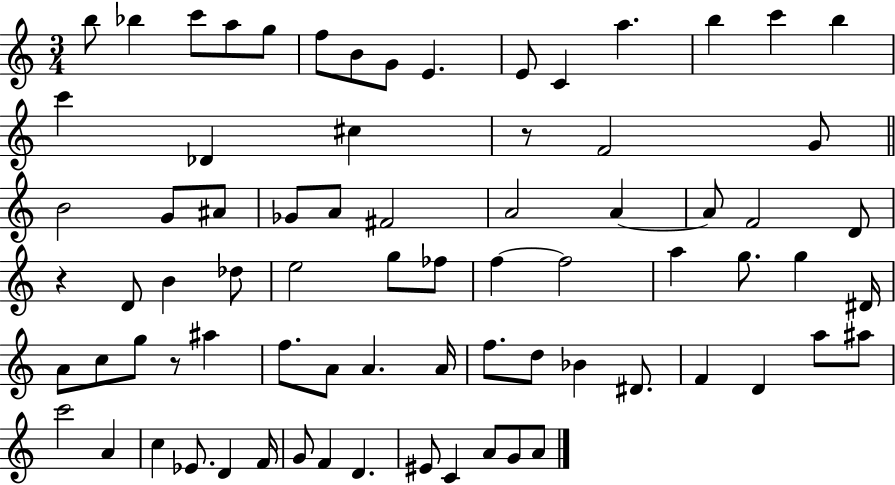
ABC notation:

X:1
T:
M:3/4
L:1/8
K:C
b _b2 c' a g | f B G E3 | E C2 a3 | b2 c'2 b2 |
c'2 _D2 ^c2 | z F4 G ||
K:Am
B4 G ^A | _G A ^F4 | A4 A2- | A F4 D |
z2 D B2 _d | e4 g _f | f2- f4 | a2 g3/2 g2 ^D/2 |
A c g z ^a2 | f3/2 A A3 A/2 | f3/2 d _B2 ^D3/2 | F2 D2 a ^a |
c'4 A2 | c2 _E3/2 D2 F/2 | G F2 D3 | ^E C2 A G A |]